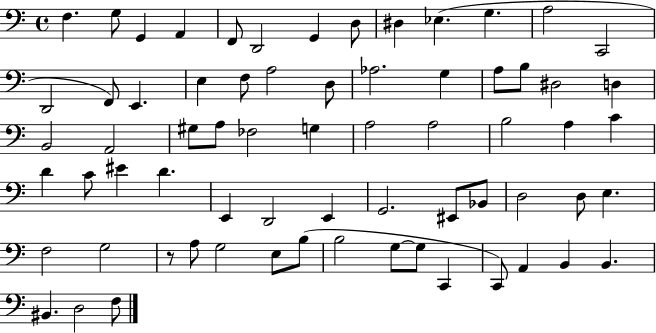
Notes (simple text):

F3/q. G3/e G2/q A2/q F2/e D2/h G2/q D3/e D#3/q Eb3/q. G3/q. A3/h C2/h D2/h F2/e E2/q. E3/q F3/e A3/h D3/e Ab3/h. G3/q A3/e B3/e D#3/h D3/q B2/h A2/h G#3/e A3/e Fb3/h G3/q A3/h A3/h B3/h A3/q C4/q D4/q C4/e E#4/q D4/q. E2/q D2/h E2/q G2/h. E#2/e Bb2/e D3/h D3/e E3/q. F3/h G3/h R/e A3/e G3/h E3/e B3/e B3/h G3/e G3/e C2/q C2/e A2/q B2/q B2/q. B#2/q. D3/h F3/e